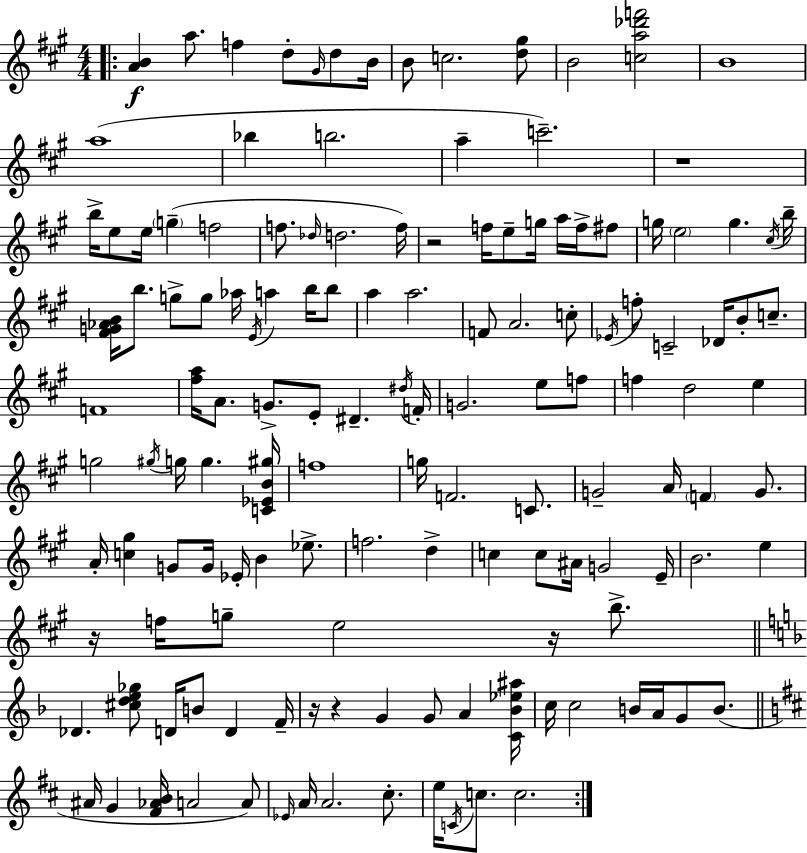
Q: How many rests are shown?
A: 6